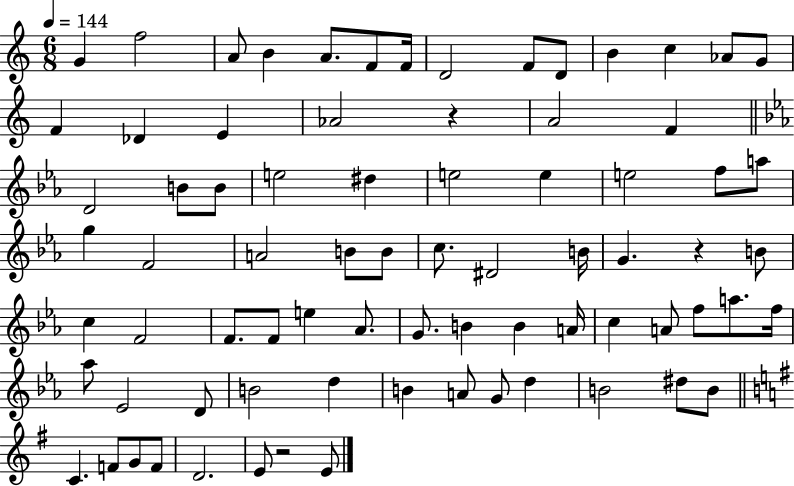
X:1
T:
M:6/8
L:1/8
Q:1/4=144
K:C
G2 f4 | A B2 A3/2 F F/2 | D4 F D | B2 c2 _A G |
F2 _D2 E2 | _A4 z2 | A4 F2 ||
K:Cm
D4 =B =B | =e4 ^d2 | =e4 =e2 | =e4 f =a |
g2 F4 | =A4 =B =B | c3/2 ^D4 =B/2 | G3 z2 =B |
c2 F4 | F3/2 F =e2 A3/2 | G3/2 =B2 =B2 =A/2 | c2 =A f =a3/2 f/2 |
a E4 D | =B4 d2 | =B2 =A G d2 | =B4 ^d =B ||
K:G
C3 =F G =F | D6 | E z4 E |]